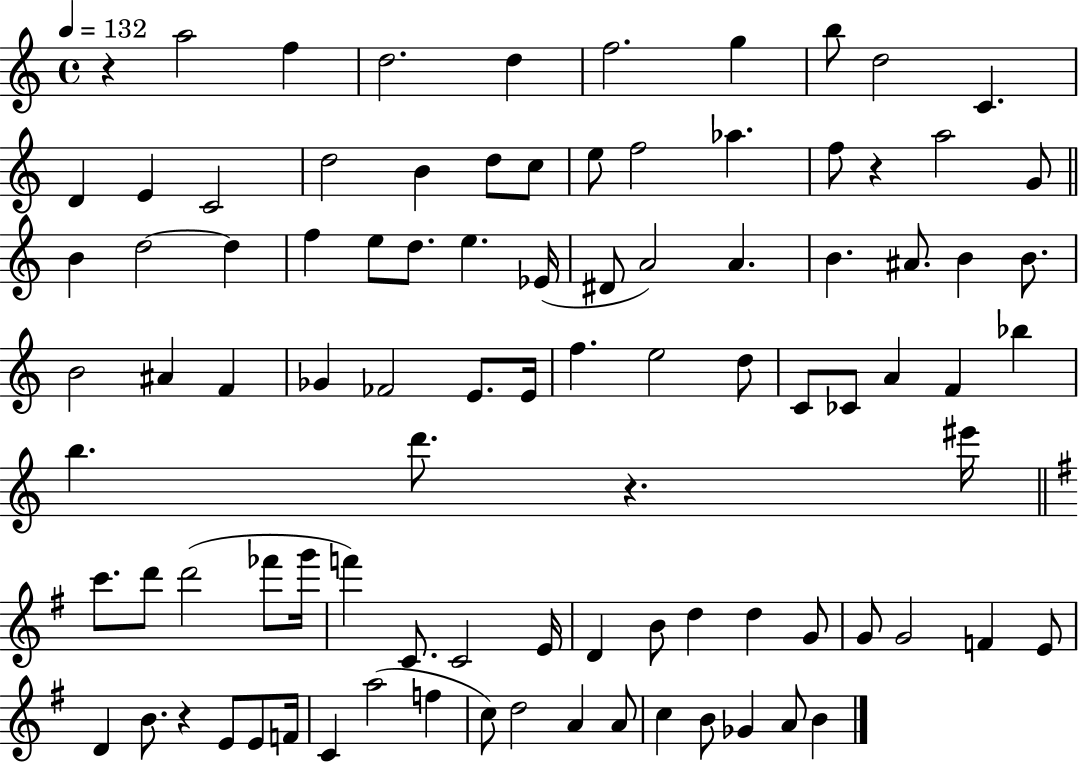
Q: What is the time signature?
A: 4/4